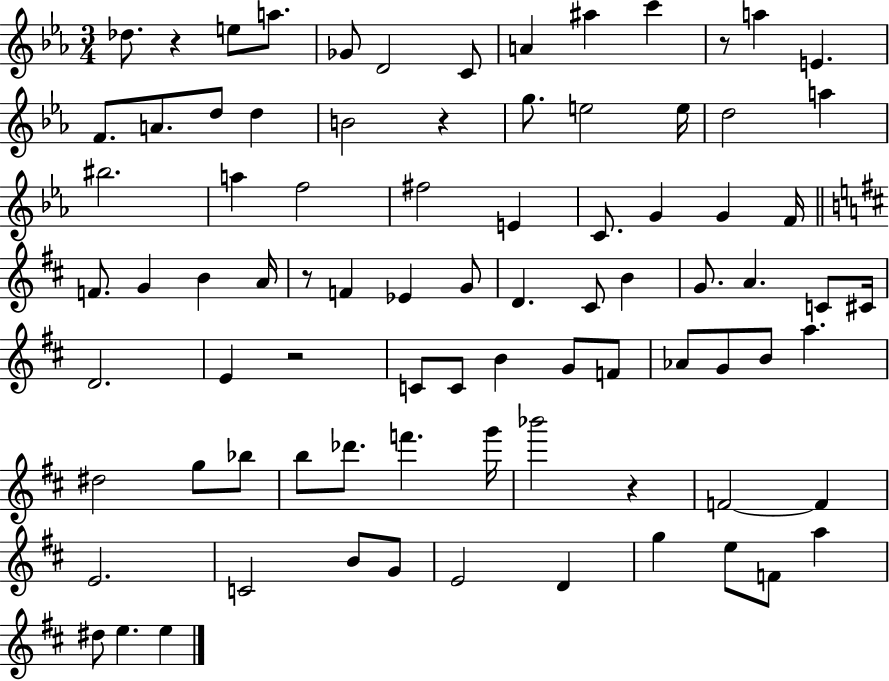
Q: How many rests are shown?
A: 6